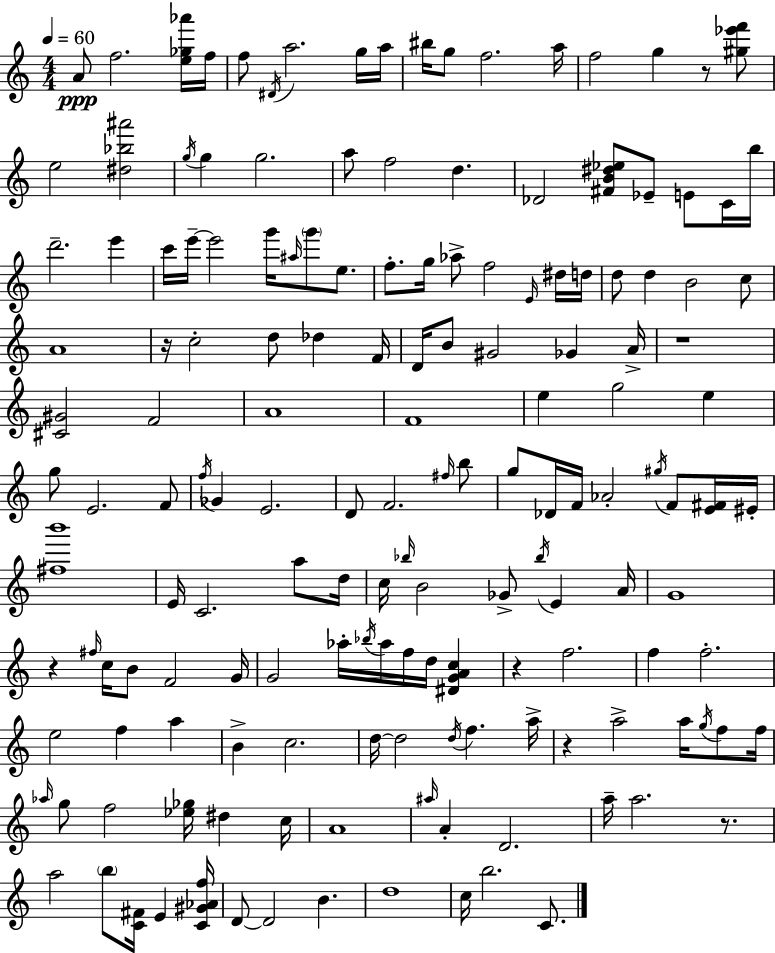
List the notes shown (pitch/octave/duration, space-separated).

A4/e F5/h. [E5,Gb5,Ab6]/s F5/s F5/e {D#4/s} A5/h. G5/s A5/s B#5/s G5/e F5/h. A5/s F5/h G5/q R/e [G#5,Eb6,F6]/e E5/h [D#5,Bb5,A#6]/h {G5/s} G5/q G5/h. A5/e F5/h D5/q. Db4/h [F#4,B4,D#5,Eb5]/e Eb4/e E4/e C4/s B5/s D6/h. E6/q C6/s E6/s E6/h G6/s {A#5/s} G6/e E5/e. F5/e. G5/s Ab5/e F5/h {E4/s} D#5/s D5/s D5/e D5/q B4/h C5/e A4/w R/s C5/h D5/e Db5/q F4/s D4/s B4/e G#4/h Gb4/q A4/s R/w [C#4,G#4]/h F4/h A4/w F4/w E5/q G5/h E5/q G5/e E4/h. F4/e {F5/s} Gb4/q E4/h. D4/e F4/h. {F#5/s} B5/e G5/e Db4/s F4/s Ab4/h {G#5/s} F4/e [E4,F#4]/s E#4/s [F#5,B6]/w E4/s C4/h. A5/e D5/s C5/s {Bb5/s} B4/h Gb4/e {Bb5/s} E4/q A4/s G4/w R/q {F#5/s} C5/s B4/e F4/h G4/s G4/h Ab5/s {Bb5/s} Ab5/s F5/s D5/s [D#4,G4,A4,C5]/q R/q F5/h. F5/q F5/h. E5/h F5/q A5/q B4/q C5/h. D5/s D5/h {D5/s} F5/q. A5/s R/q A5/h A5/s {G5/s} F5/e F5/s {Ab5/s} G5/e F5/h [Eb5,Gb5]/s D#5/q C5/s A4/w {A#5/s} A4/q D4/h. A5/s A5/h. R/e. A5/h B5/e [C4,F#4]/s E4/q [C4,G#4,Ab4,F5]/s D4/e D4/h B4/q. D5/w C5/s B5/h. C4/e.